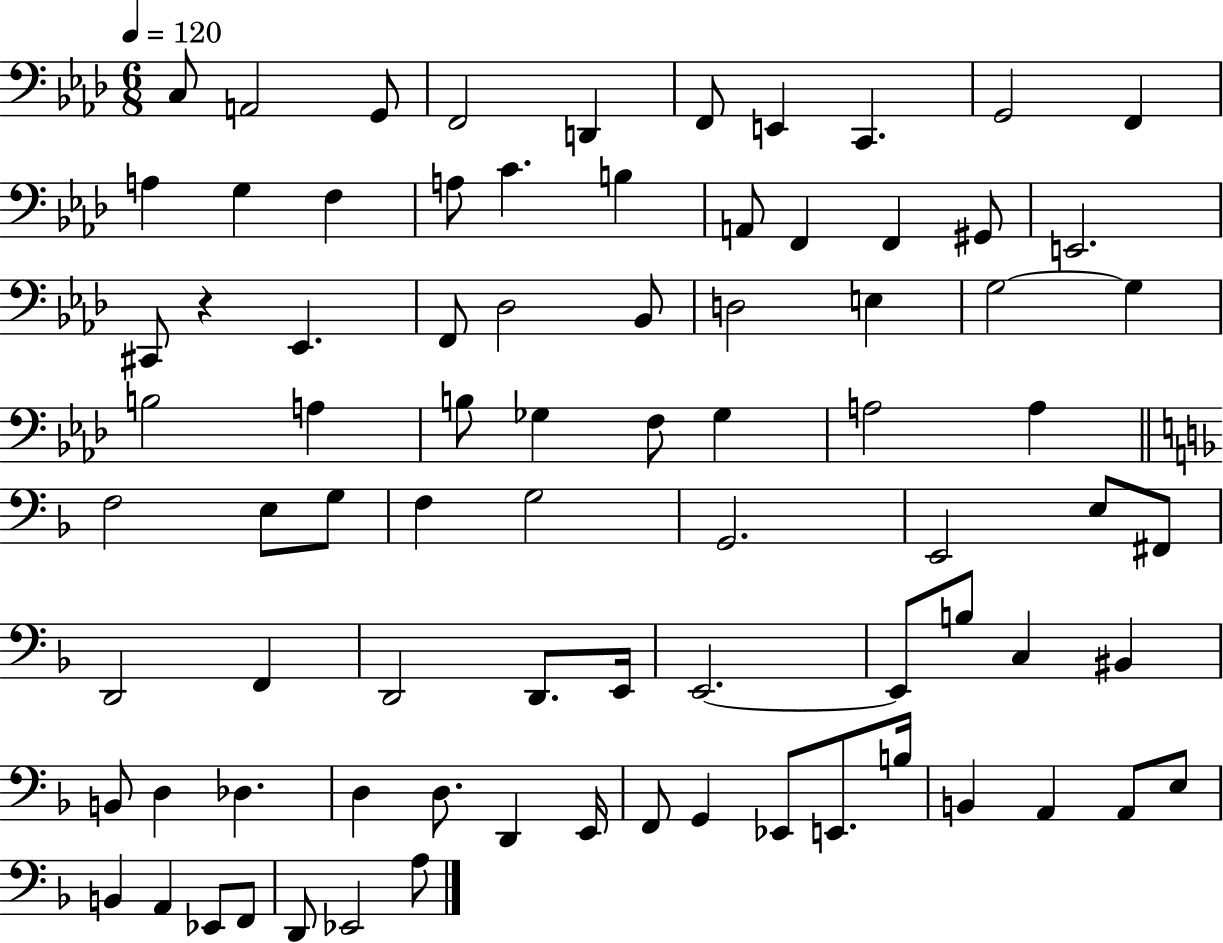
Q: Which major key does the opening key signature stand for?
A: Ab major